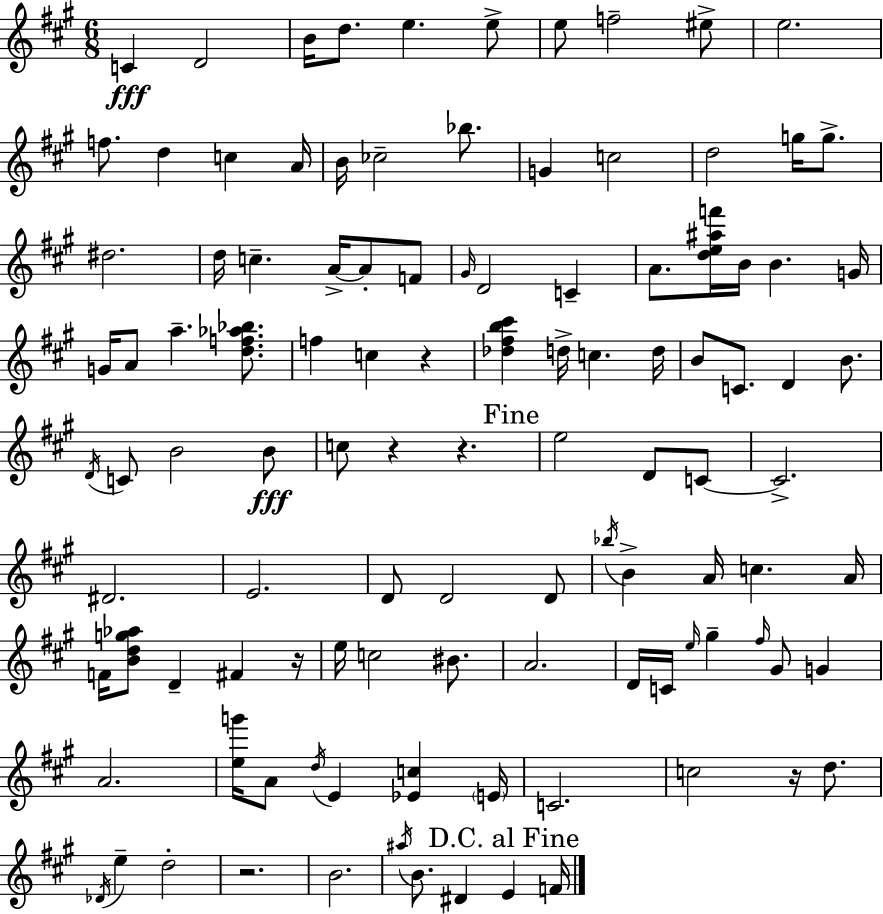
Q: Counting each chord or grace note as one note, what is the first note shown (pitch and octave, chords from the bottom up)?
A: C4